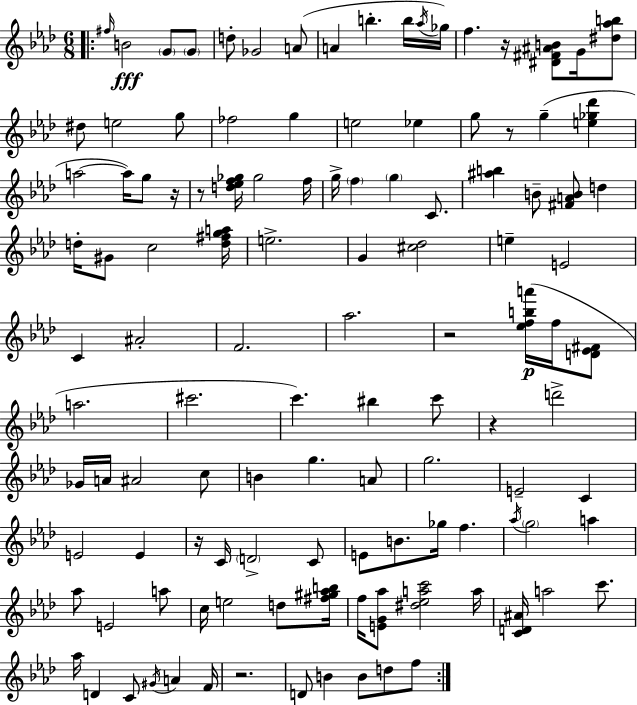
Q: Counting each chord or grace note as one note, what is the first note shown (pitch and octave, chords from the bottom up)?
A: F#5